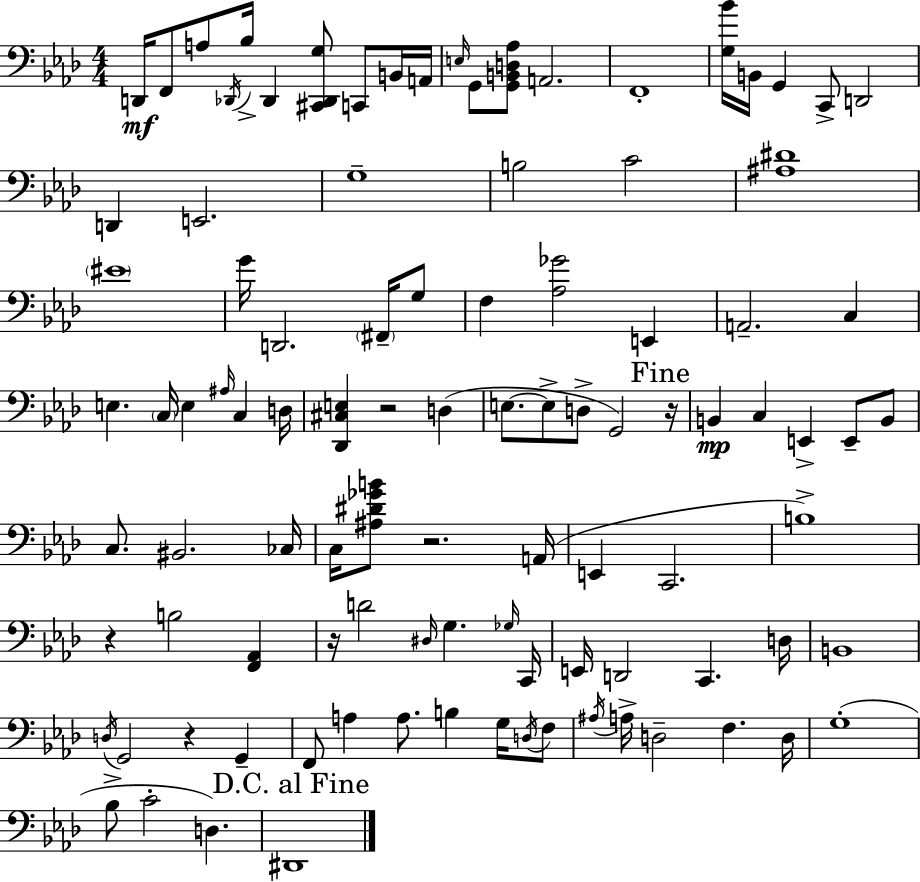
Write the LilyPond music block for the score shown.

{
  \clef bass
  \numericTimeSignature
  \time 4/4
  \key aes \major
  d,16\mf f,8 a8 \acciaccatura { des,16 } bes16-> des,4 <cis, des, g>8 c,8 b,16 a,16 | \grace { e16 } g,8 <g, b, d aes>8 a,2. | f,1-. | <g bes'>16 b,16 g,4 c,8-> d,2 | \break d,4 e,2. | g1-- | b2 c'2 | <ais dis'>1 | \break \parenthesize eis'1 | g'16 d,2. \parenthesize fis,16-- g8 | f4 <aes ges'>2 e,4 | a,2.-- c4 | \break e4. \parenthesize c16 e4 \grace { ais16 } c4 d16 | <des, cis e>4 r2 d4( | e8.~ e8-> d8-> g,2) r16 | \once \override Score.RehearsalMark.break-visibility = #begin-of-line-invisible \once \override Score.RehearsalMark.self-alignment-X = #RIGHT \mark "Fine" b,4\mp c4 e,4-> e,8-- b,8 | \break c8. bis,2. ces16 | c16 <ais dis' ges' b'>8 r2. a,16( | e,4 c,2. | b1->) | \break r4 b2 <f, aes,>4 | r16 d'2 \grace { dis16 } g4. \grace { ges16 } c,16 | e,16 d,2 c,4. d16 | b,1 | \break \acciaccatura { d16 } g,2 r4 g,4-- | f,8 a4 a8. b4 g16 \acciaccatura { d16 } f8 | \acciaccatura { ais16 } a16-> d2-- f4. d16 | g1-.( | \break bes8-> c'2-. d4.) | dis,1 | \once \override Score.RehearsalMark.break-visibility = #begin-of-line-invisible \once \override Score.RehearsalMark.self-alignment-X = #RIGHT \mark "D.C. al Fine" \bar "|."
}